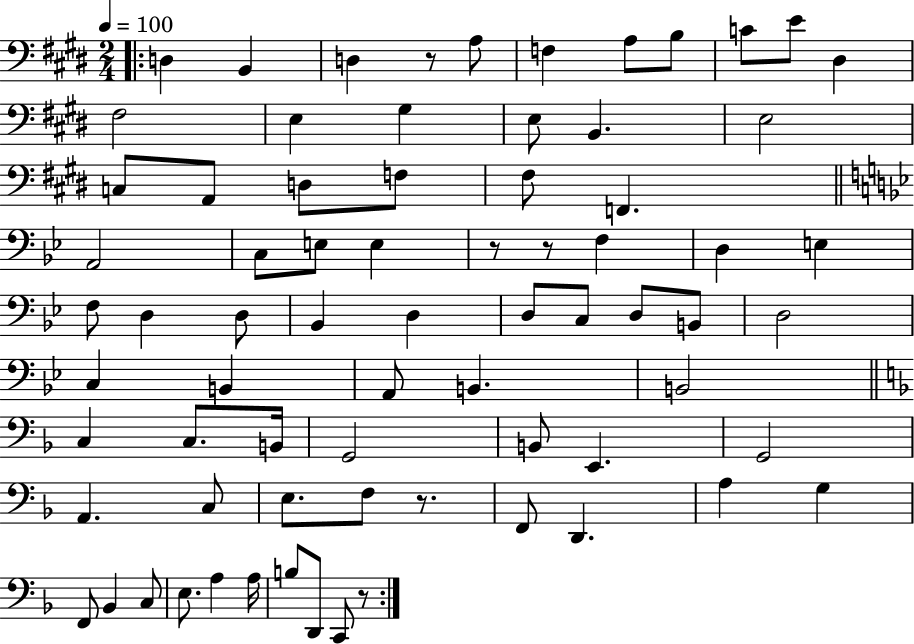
{
  \clef bass
  \numericTimeSignature
  \time 2/4
  \key e \major
  \tempo 4 = 100
  \repeat volta 2 { \bar ".|:" d4 b,4 | d4 r8 a8 | f4 a8 b8 | c'8 e'8 dis4 | \break fis2 | e4 gis4 | e8 b,4. | e2 | \break c8 a,8 d8 f8 | fis8 f,4. | \bar "||" \break \key g \minor a,2 | c8 e8 e4 | r8 r8 f4 | d4 e4 | \break f8 d4 d8 | bes,4 d4 | d8 c8 d8 b,8 | d2 | \break c4 b,4 | a,8 b,4. | b,2 | \bar "||" \break \key f \major c4 c8. b,16 | g,2 | b,8 e,4. | g,2 | \break a,4. c8 | e8. f8 r8. | f,8 d,4. | a4 g4 | \break f,8 bes,4 c8 | e8. a4 a16 | b8 d,8 c,8 r8 | }
}